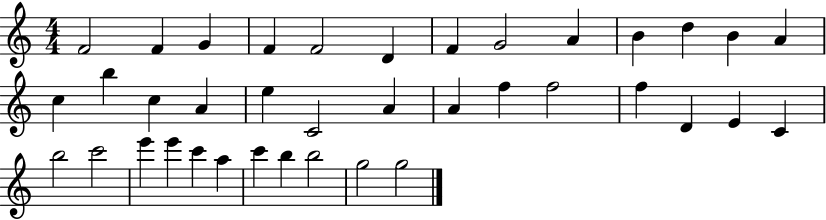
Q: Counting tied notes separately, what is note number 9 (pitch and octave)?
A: A4